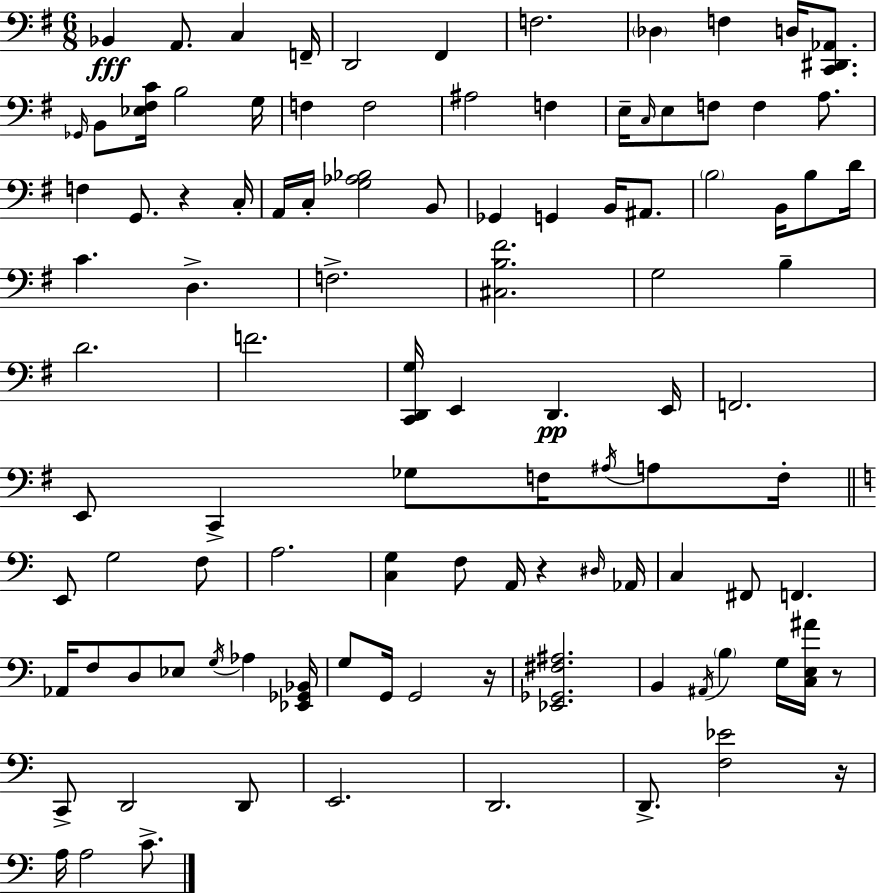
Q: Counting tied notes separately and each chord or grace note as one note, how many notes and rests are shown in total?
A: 104